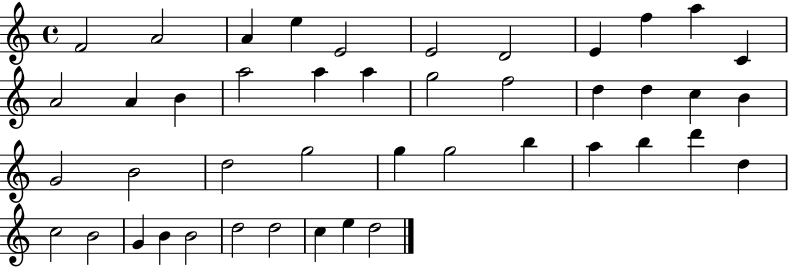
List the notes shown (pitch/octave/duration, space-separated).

F4/h A4/h A4/q E5/q E4/h E4/h D4/h E4/q F5/q A5/q C4/q A4/h A4/q B4/q A5/h A5/q A5/q G5/h F5/h D5/q D5/q C5/q B4/q G4/h B4/h D5/h G5/h G5/q G5/h B5/q A5/q B5/q D6/q D5/q C5/h B4/h G4/q B4/q B4/h D5/h D5/h C5/q E5/q D5/h